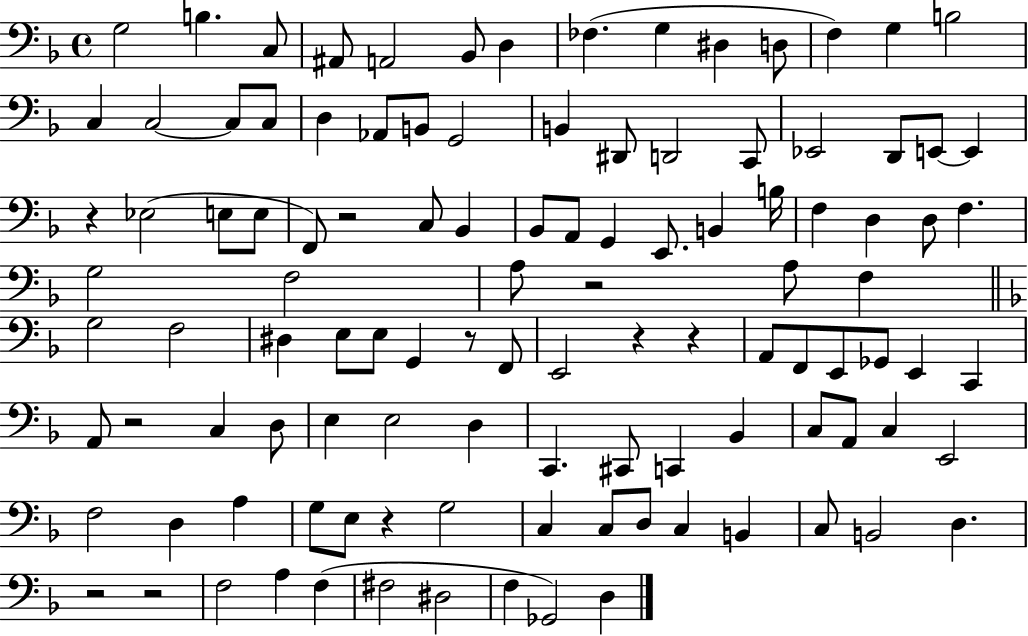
X:1
T:
M:C
L:1/8
K:F clef=bass
G,4 =B,3 C, | ^A,, =A,,4 B,, D,2 | (_F,3 G,2 ^D,2 =D, | F,2) G,2 =B,4 |
C,2 C,4- C, C, | D,2 _A,, =B,, G,,4 | =B,,2 ^D,, =D,,4 C,, | _E,,4 D,, =E,,- =E,,2 |
z2 (_E,4 =E, =E, | F,,) z4 C, B,,2 | B,, A,, G,,2 E,,3/2 =B,,2 =B,/2 | F,2 D,2 D, F,3 |
G,4 F,4 | A, z4 A, F,2 ||
K:F clef=bass
G,4 F,4 | ^D,2 E, E, G,,2 z F,, | E,,4 z2 z2 | A,, F,, E,, _G,, E,,2 C,,2 |
A,, z4 C,2 D, | E,2 E,4 D,2 | C,,3 ^C,, =C,,2 B,,2 | C, A,, C,2 E,,4 |
F,4 D,2 A,2 | G, E, z2 G,4 | C,2 C, D, C,2 =B,,2 | C, =B,,4 D,3 |
z4 z4 | F,4 A,2 (F,2 | ^F,4 ^D,4 | F,2 _G,,4) D,2 |]